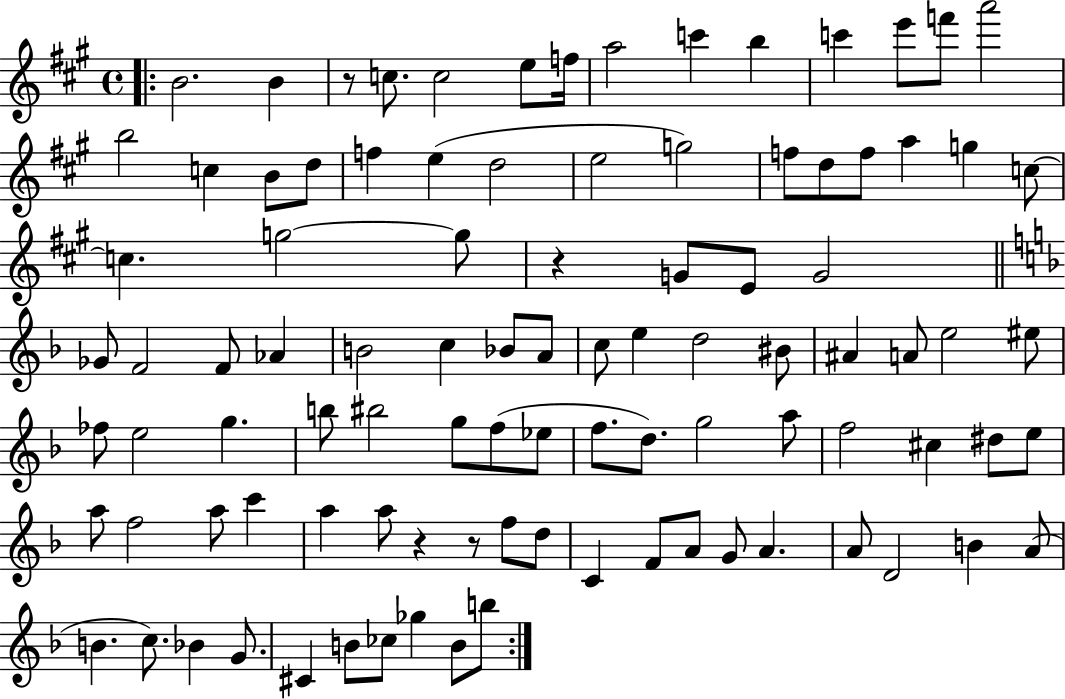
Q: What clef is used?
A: treble